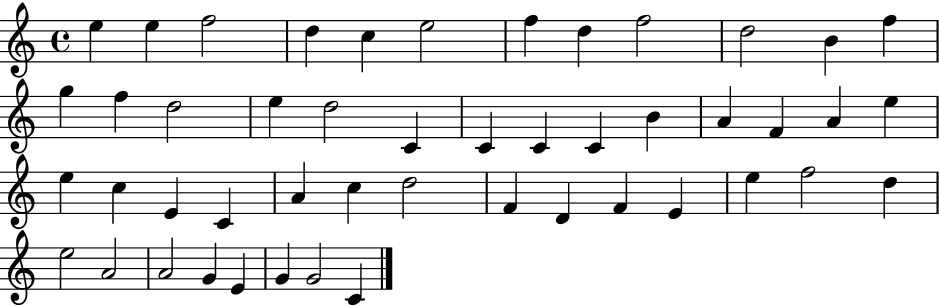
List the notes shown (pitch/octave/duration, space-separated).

E5/q E5/q F5/h D5/q C5/q E5/h F5/q D5/q F5/h D5/h B4/q F5/q G5/q F5/q D5/h E5/q D5/h C4/q C4/q C4/q C4/q B4/q A4/q F4/q A4/q E5/q E5/q C5/q E4/q C4/q A4/q C5/q D5/h F4/q D4/q F4/q E4/q E5/q F5/h D5/q E5/h A4/h A4/h G4/q E4/q G4/q G4/h C4/q